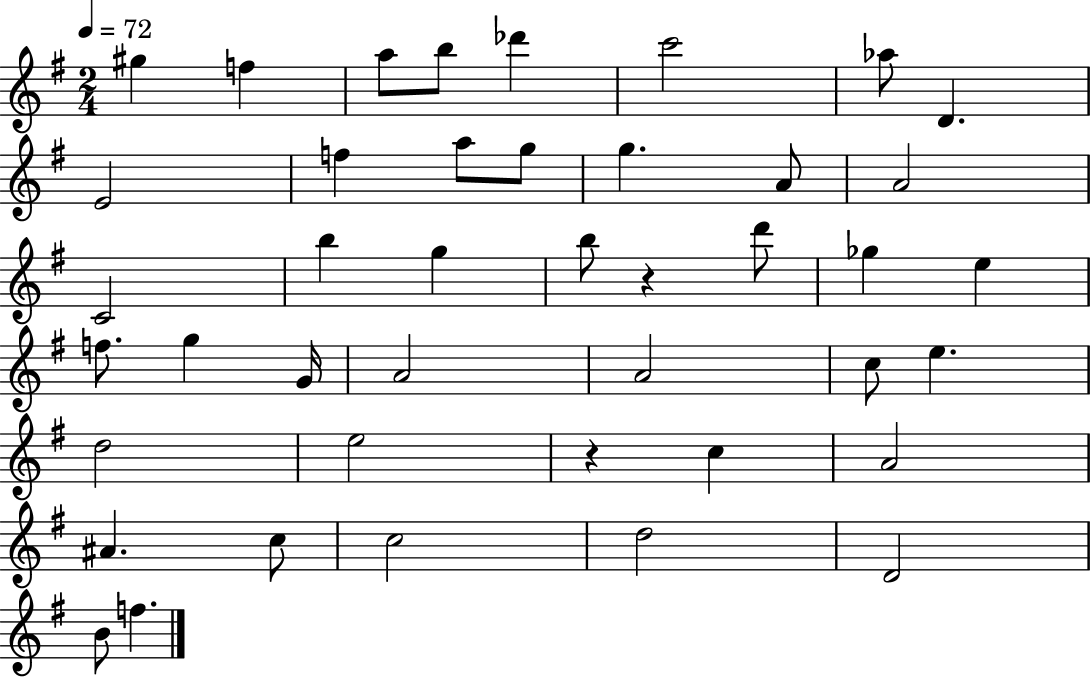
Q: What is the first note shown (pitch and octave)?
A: G#5